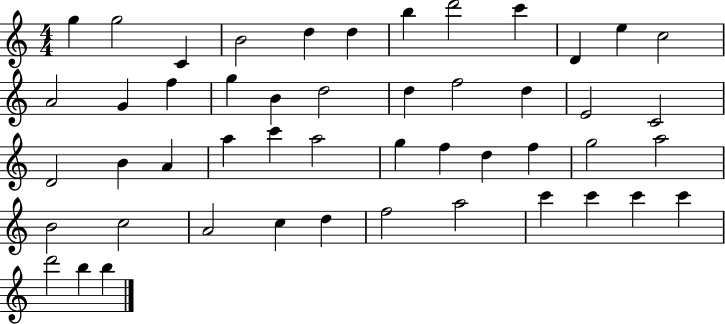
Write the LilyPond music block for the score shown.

{
  \clef treble
  \numericTimeSignature
  \time 4/4
  \key c \major
  g''4 g''2 c'4 | b'2 d''4 d''4 | b''4 d'''2 c'''4 | d'4 e''4 c''2 | \break a'2 g'4 f''4 | g''4 b'4 d''2 | d''4 f''2 d''4 | e'2 c'2 | \break d'2 b'4 a'4 | a''4 c'''4 a''2 | g''4 f''4 d''4 f''4 | g''2 a''2 | \break b'2 c''2 | a'2 c''4 d''4 | f''2 a''2 | c'''4 c'''4 c'''4 c'''4 | \break d'''2 b''4 b''4 | \bar "|."
}